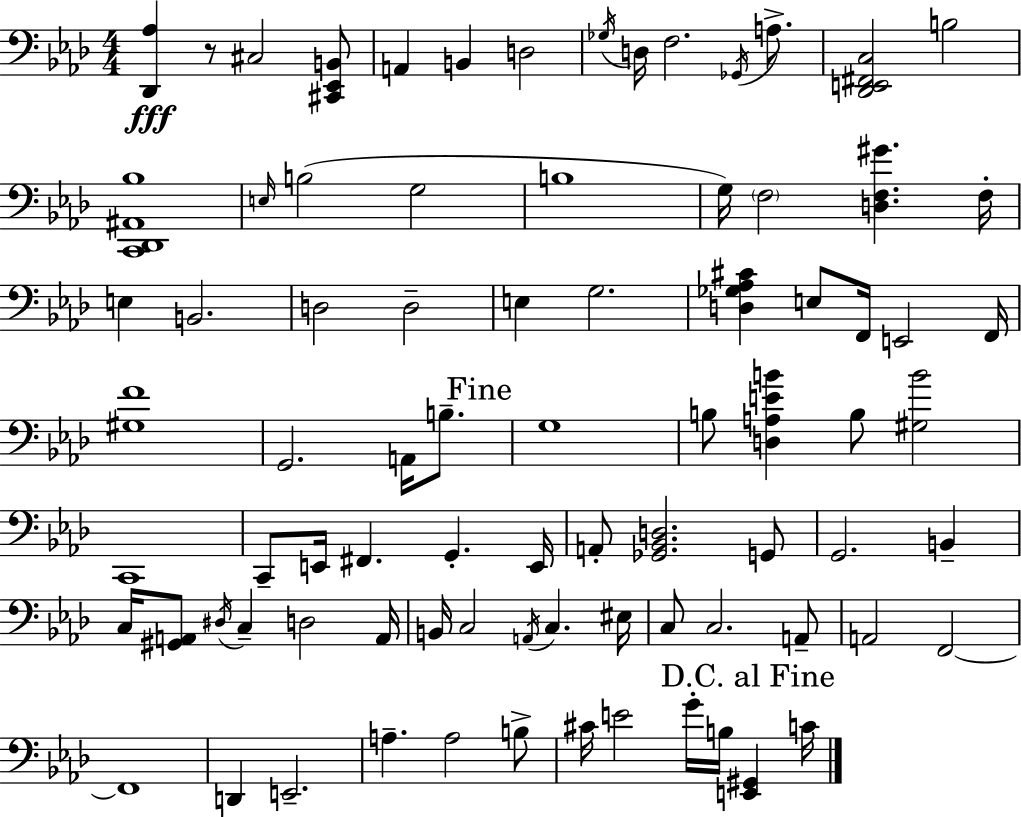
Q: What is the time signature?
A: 4/4